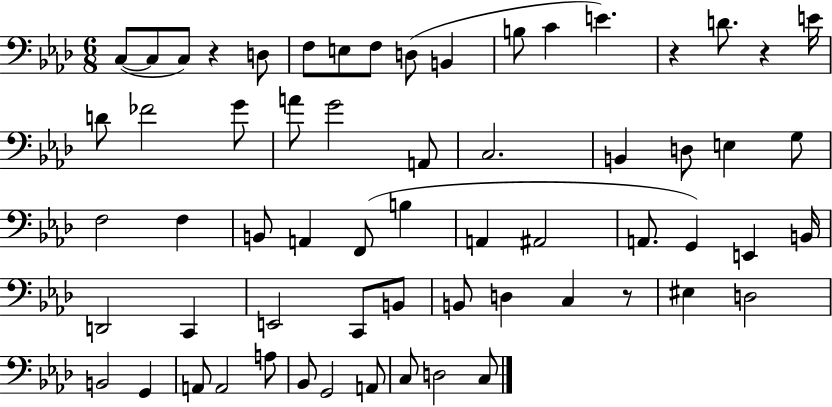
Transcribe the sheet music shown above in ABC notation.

X:1
T:
M:6/8
L:1/8
K:Ab clef=bass
(C,- C, C,) z2 =D, | F, =E, F, (=D, =B,,2 | =B, C2 =E3) | z2 =D3/2 z2 =E/2 |
=D _F4 G | =A G4 =A,, | C,6 | =B,,2 =D, =E,2 G, |
F,4 F,2 | =B,, =A,,2 (F,, =B,2 | =A,,2 ^A,,4 | =A,,3/2 G,,2) =E,,2 =B,,/2 |
=D,,4 C,,2 | =E,,4 C,, =B,, | =B,, =D,2 C,2 z | ^E,2 =D,4 |
=B,,4 G,,2 | =A,, =A,,4 =A, | B,, G,,4 =A,, | C, =D,4 C, |]